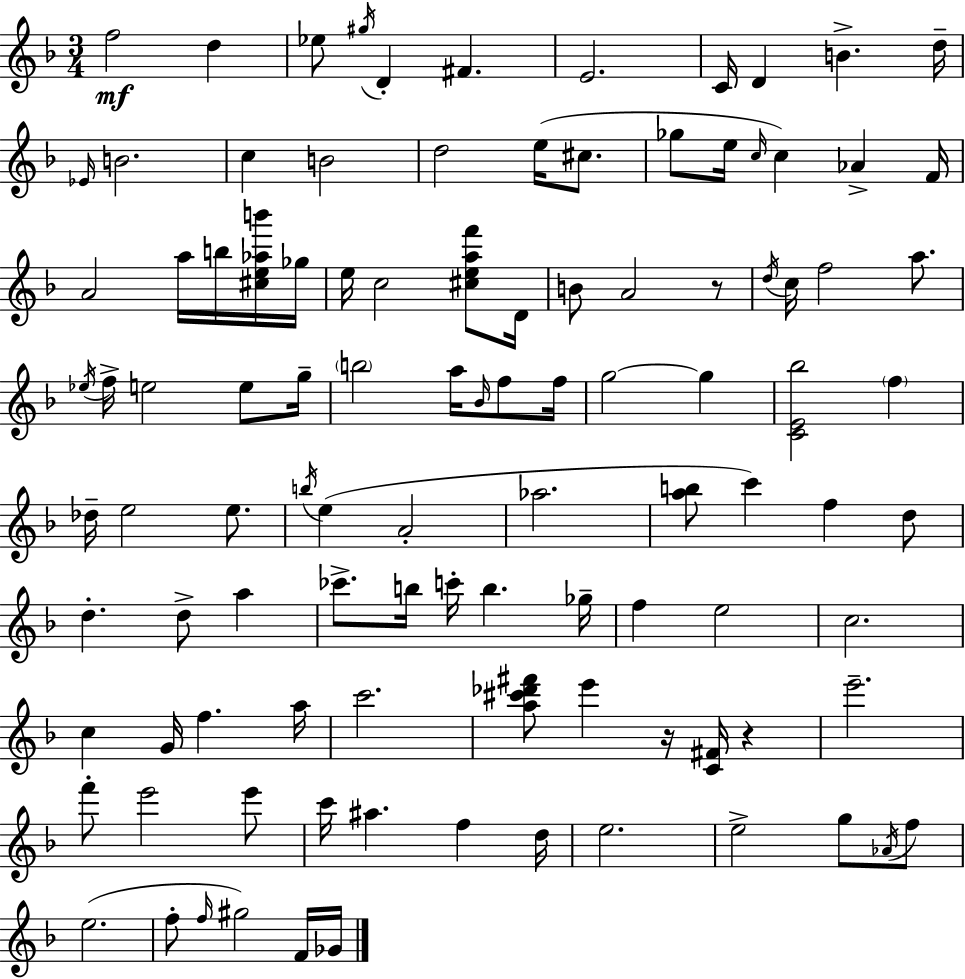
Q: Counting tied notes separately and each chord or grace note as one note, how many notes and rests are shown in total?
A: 105